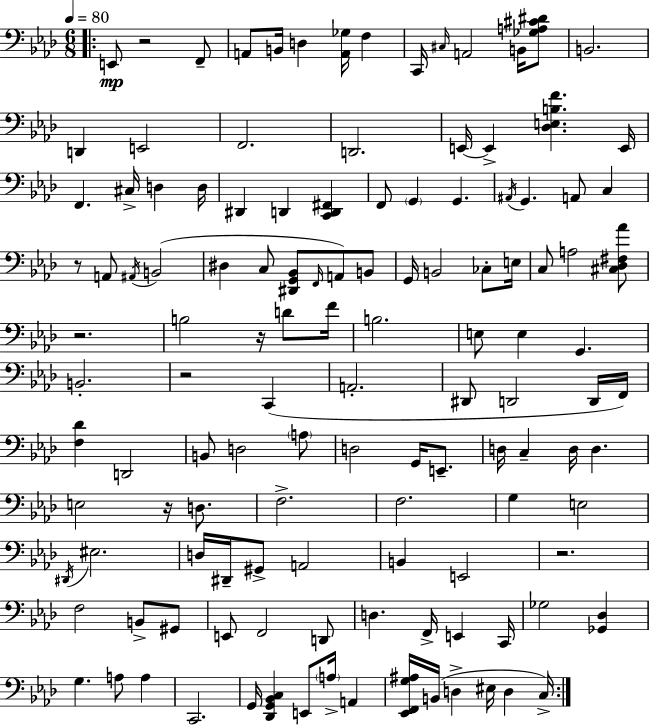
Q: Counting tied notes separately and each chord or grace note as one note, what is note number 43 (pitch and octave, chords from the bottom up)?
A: A2